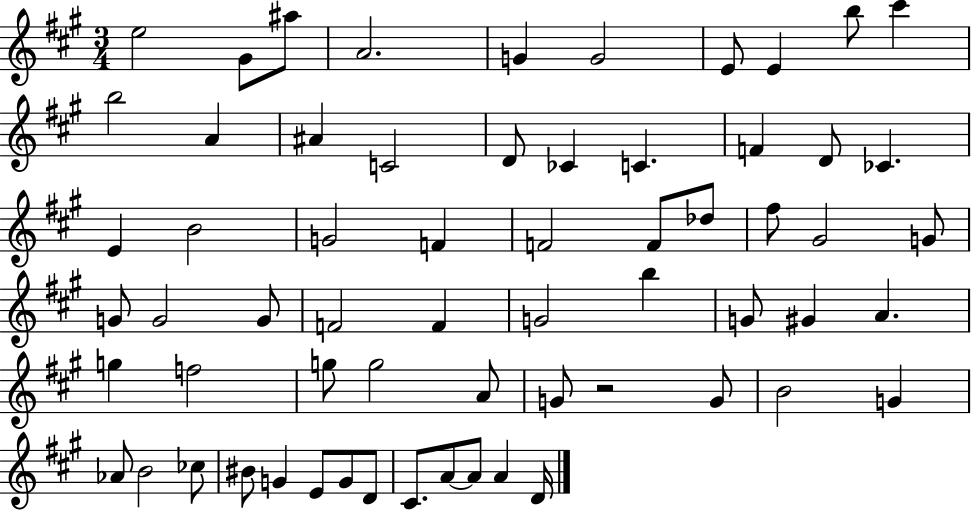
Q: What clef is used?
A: treble